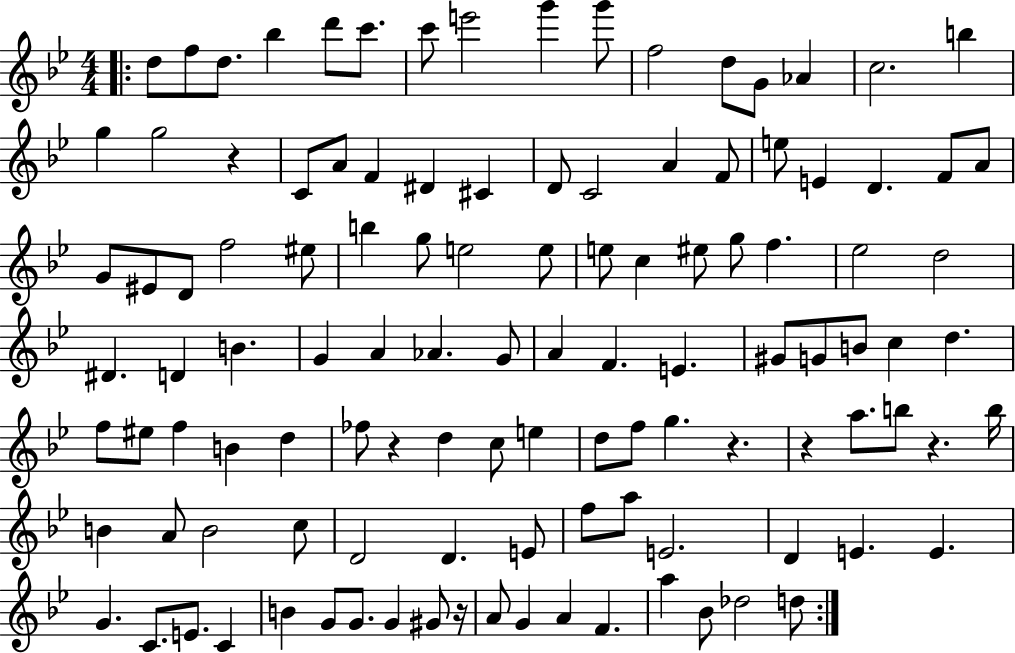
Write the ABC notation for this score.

X:1
T:
M:4/4
L:1/8
K:Bb
|: d f d3/2 b2 d' c'3/2 | c' =e'4 g'2 g' | f4 d G _A2 | c6 =b2 |
g2 g4 z2 | C A F2 ^D2 ^C2 | D C4 A2 F | =e =E2 D3 F A |
G ^E D f4 ^e | =b2 g =e4 =e | =e c2 ^e g f3 | e4 d4 |
^D3 =D2 =B3 | G2 A2 _A3 G | A2 F3 =E3 | ^G =G =B c2 d3 |
f ^e f2 =B2 d2 | _f z2 d2 c =e2 | d f g3 z3 | z2 a3/2 =b z3 =b/2 |
=B2 A =B4 c | D4 D3 =E | f a =E6 | D2 =E3 =E3 |
G3 C3/2 =E3/2 C2 | =B2 G G3/2 G2 ^G z/2 | A G2 A2 F3 | a2 B _d4 =d :|